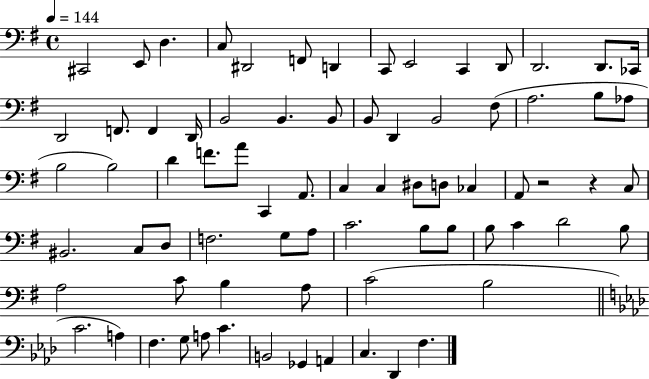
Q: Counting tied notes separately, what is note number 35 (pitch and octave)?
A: A2